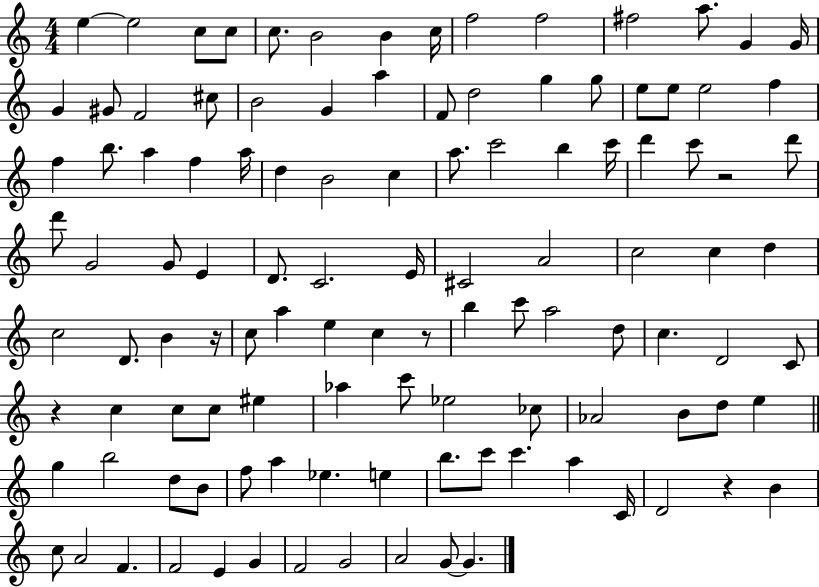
{
  \clef treble
  \numericTimeSignature
  \time 4/4
  \key c \major
  e''4~ e''2 c''8 c''8 | c''8. b'2 b'4 c''16 | f''2 f''2 | fis''2 a''8. g'4 g'16 | \break g'4 gis'8 f'2 cis''8 | b'2 g'4 a''4 | f'8 d''2 g''4 g''8 | e''8 e''8 e''2 f''4 | \break f''4 b''8. a''4 f''4 a''16 | d''4 b'2 c''4 | a''8. c'''2 b''4 c'''16 | d'''4 c'''8 r2 d'''8 | \break d'''8 g'2 g'8 e'4 | d'8. c'2. e'16 | cis'2 a'2 | c''2 c''4 d''4 | \break c''2 d'8. b'4 r16 | c''8 a''4 e''4 c''4 r8 | b''4 c'''8 a''2 d''8 | c''4. d'2 c'8 | \break r4 c''4 c''8 c''8 eis''4 | aes''4 c'''8 ees''2 ces''8 | aes'2 b'8 d''8 e''4 | \bar "||" \break \key a \minor g''4 b''2 d''8 b'8 | f''8 a''4 ees''4. e''4 | b''8. c'''8 c'''4. a''4 c'16 | d'2 r4 b'4 | \break c''8 a'2 f'4. | f'2 e'4 g'4 | f'2 g'2 | a'2 g'8~ g'4. | \break \bar "|."
}